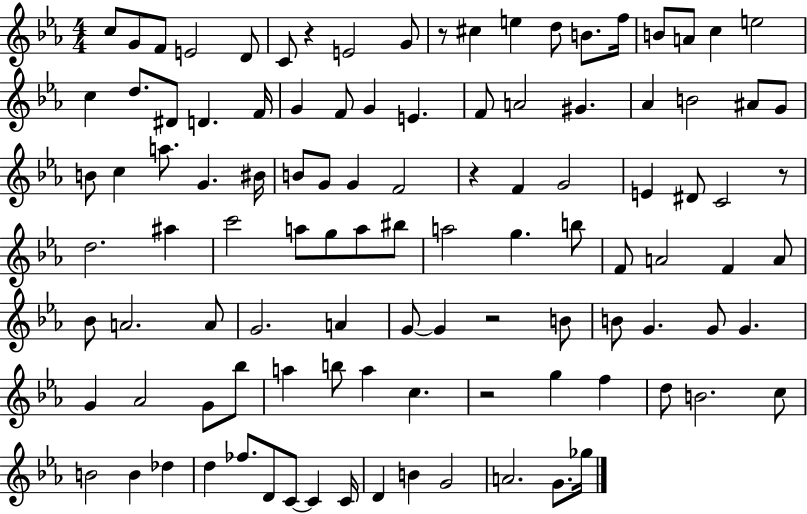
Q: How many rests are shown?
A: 6